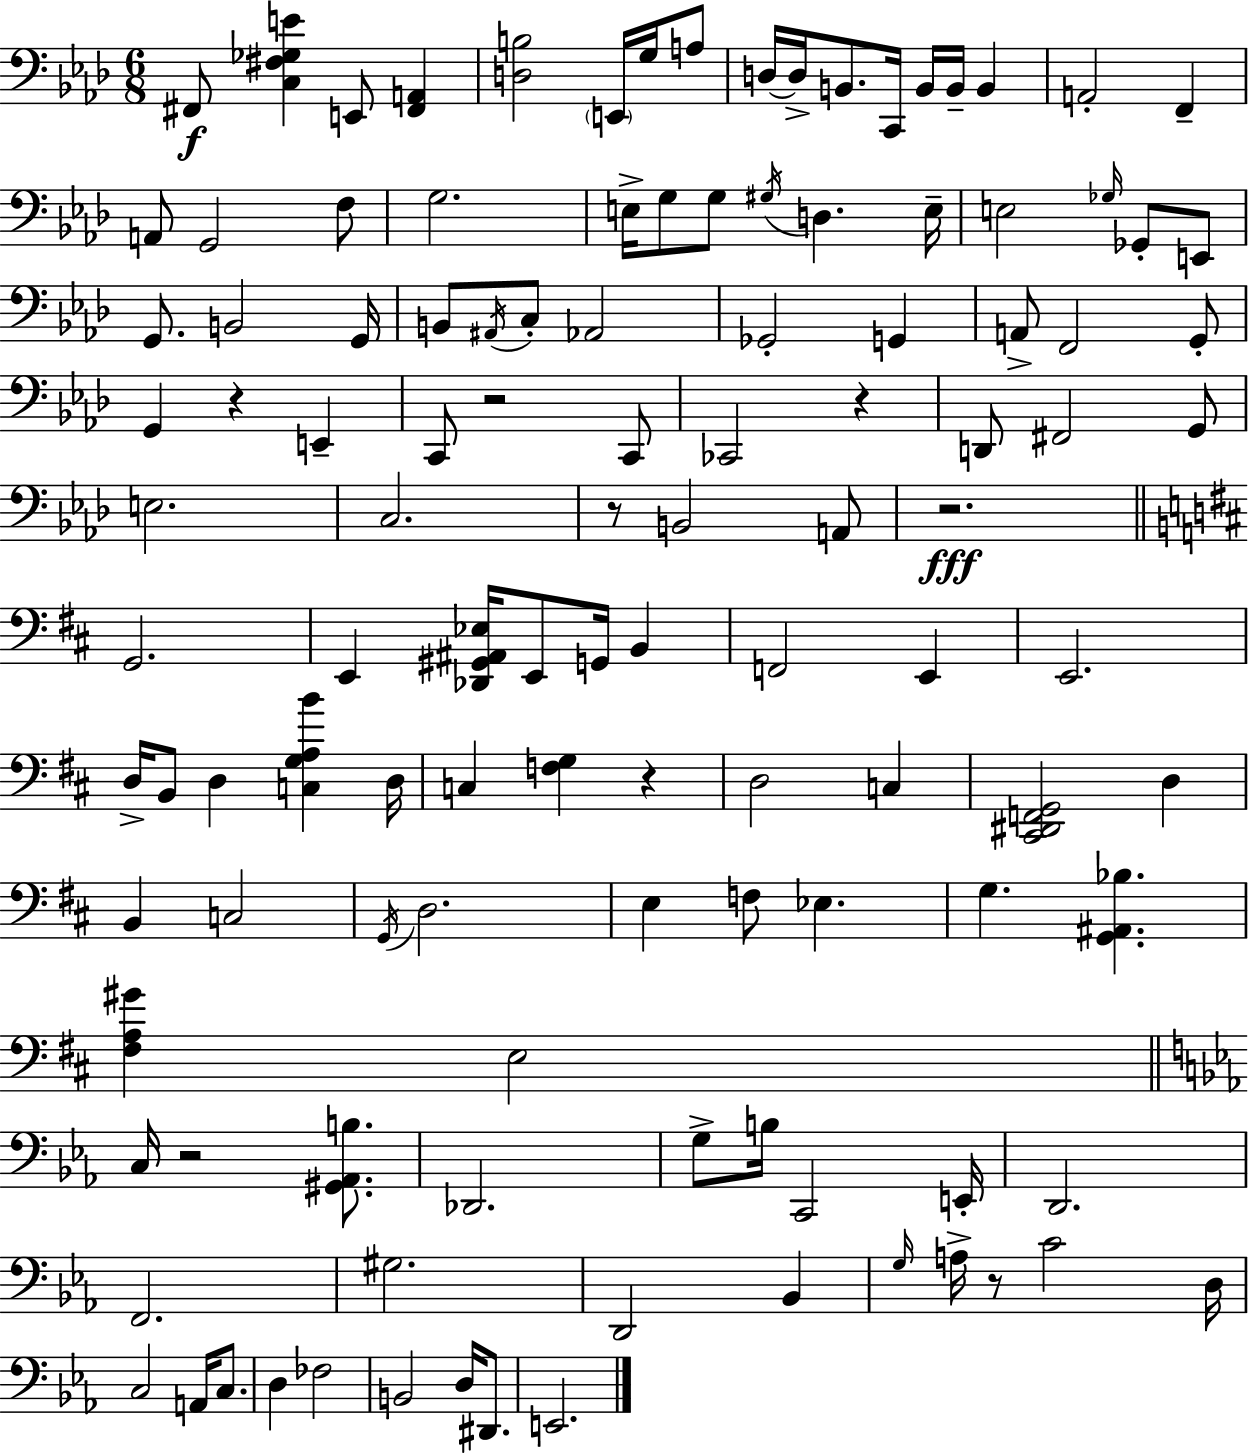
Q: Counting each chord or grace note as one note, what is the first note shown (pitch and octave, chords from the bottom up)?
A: F#2